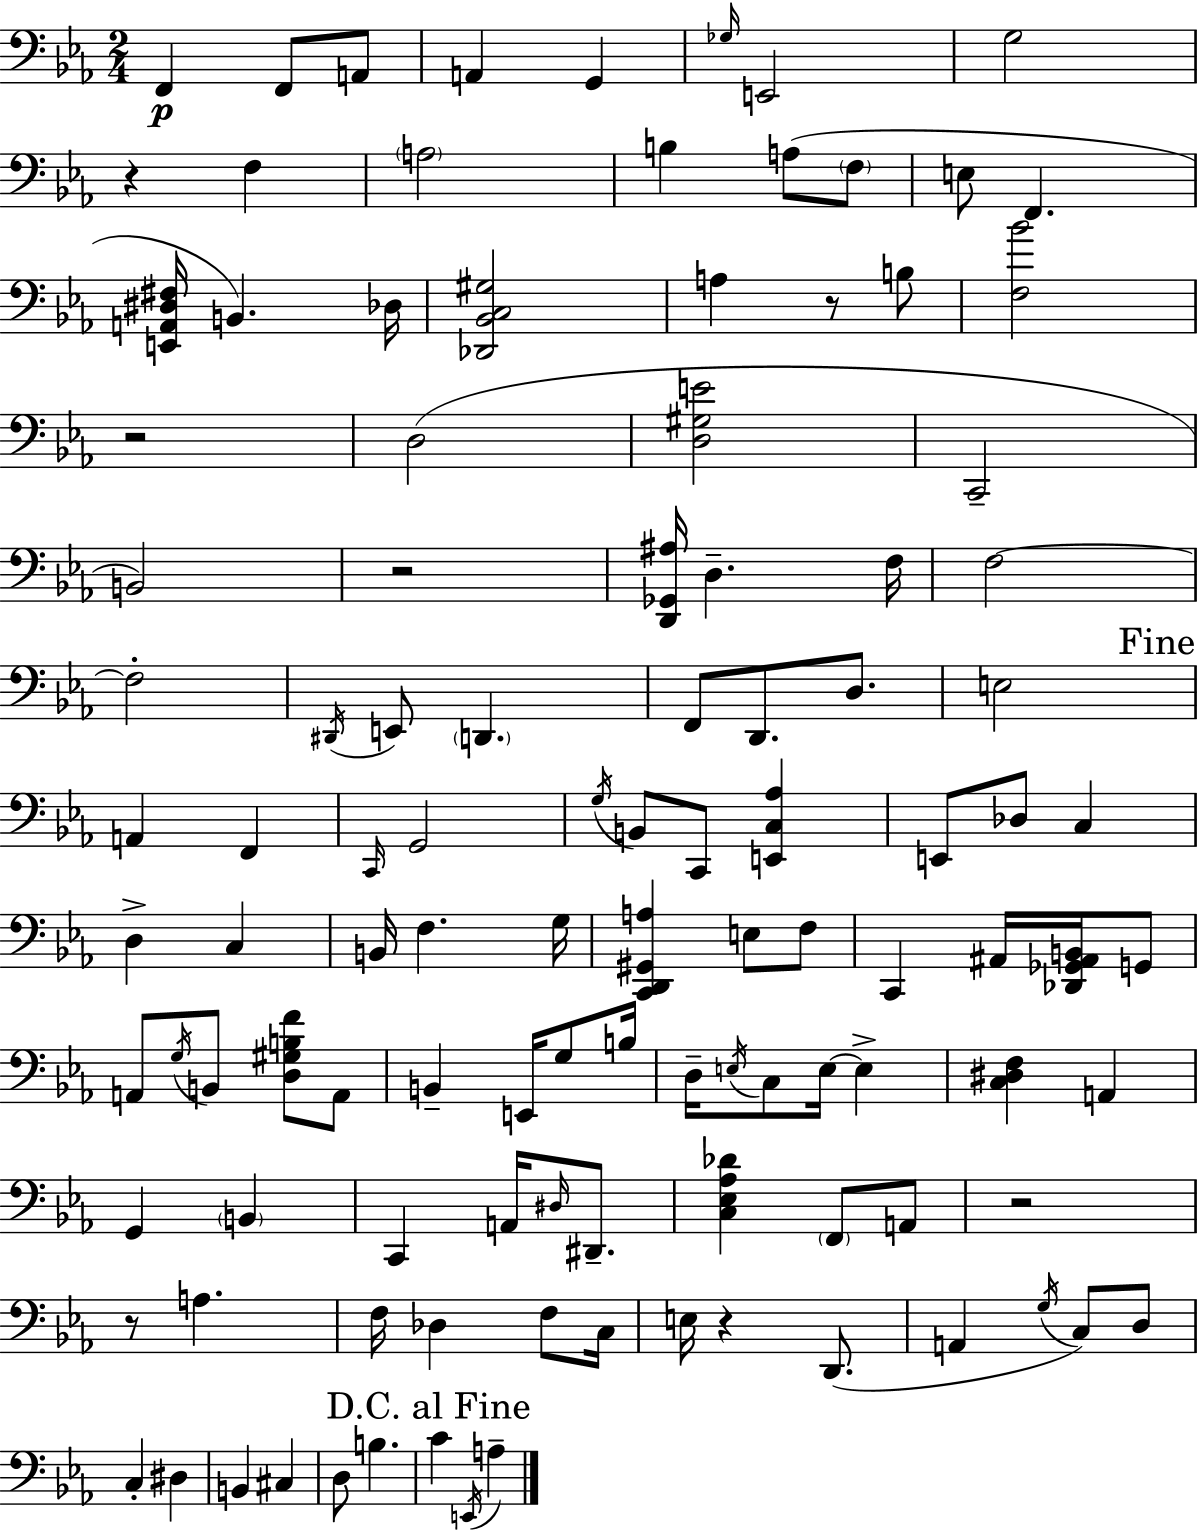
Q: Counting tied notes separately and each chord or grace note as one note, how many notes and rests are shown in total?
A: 113